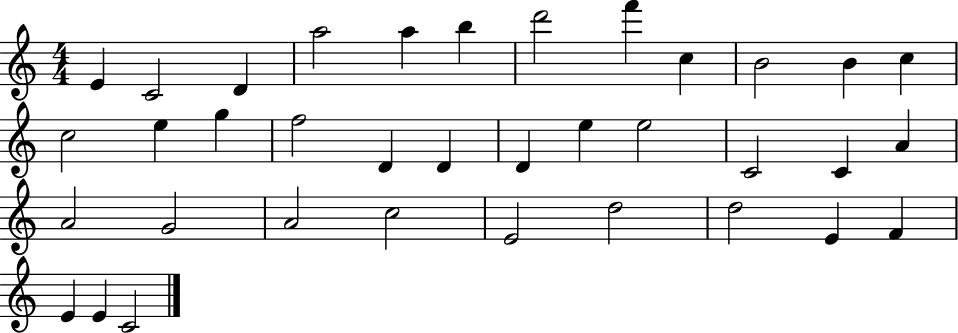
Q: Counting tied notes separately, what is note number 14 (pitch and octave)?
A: E5